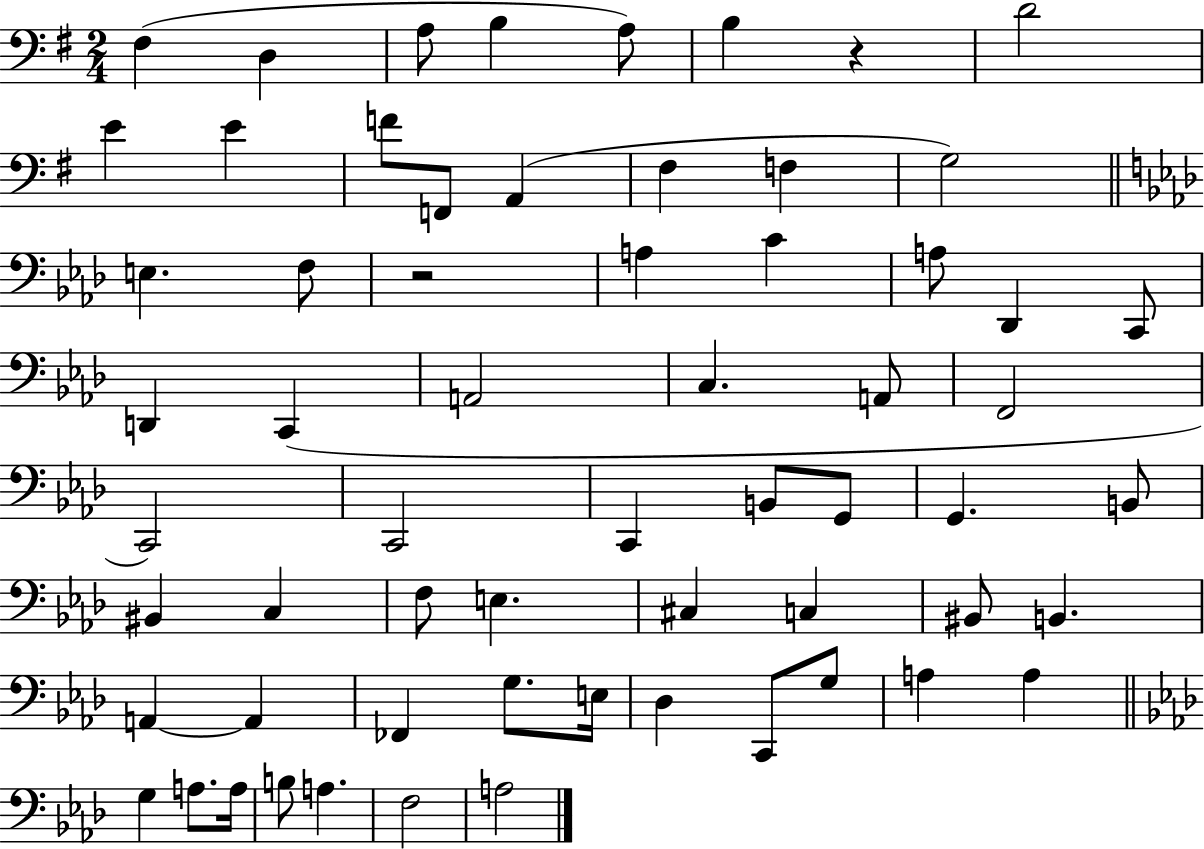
X:1
T:
M:2/4
L:1/8
K:G clef=bass
(F,2 D,2 | A, B,2 A,) | B,2 z2 | D4 |
E2 E2 | =F =F,, (A,,2 | F,2 =F,2 | G,4) ||
K:Fm clef=bass
=E,3 F, | z4 | =A,2 C2 | =A, D,,2 C,, |
=D,,2 (C,,2 | =A,,4 | C,3 =A,, | F,,4 |
C,,4) | C,,4 | C,,2 =B,, G,, | G,,3 =B,, |
^B,,2 C,2 | F, =E,3 | ^C,2 =C,2 | ^B,, =B,,3 |
=A,,2- =A,,2 | _F,,2 G,3/2 =E,/2 | D,2 C,, G, | =A,2 =A,2 ||
K:Fm clef=bass
G,2 =A,3/2 =A,/2 | =B, =A,3 | F,4 | =A,4 |]